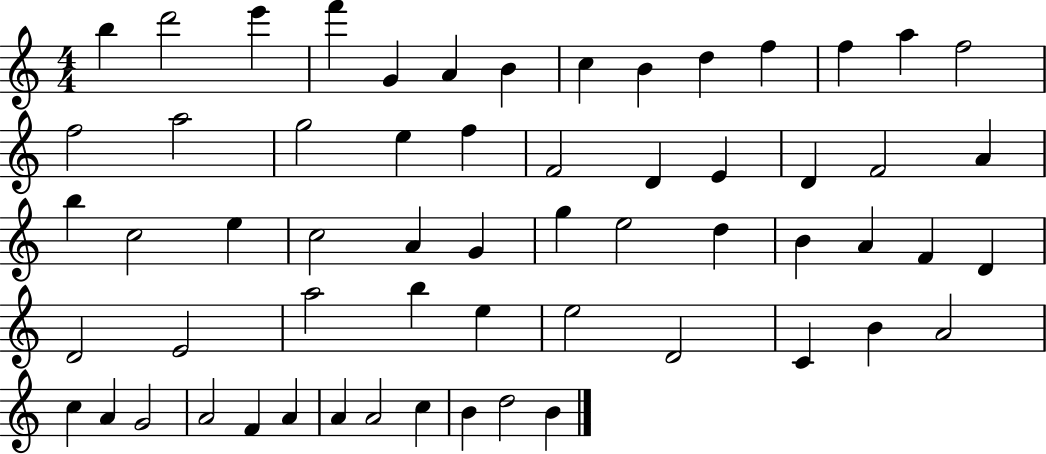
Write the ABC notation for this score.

X:1
T:
M:4/4
L:1/8
K:C
b2 d'4 e'2 | f'2 G2 A2 B2 | c2 B2 d2 f2 | f2 a2 f4 |
f4 a4 | g4 e2 f2 | F4 D2 E2 | D2 F4 A2 |
b2 c4 e2 | c4 A2 G2 | g2 e4 d2 | B2 A2 F2 D2 |
D4 E4 | a4 b2 e2 | e4 D4 | C2 B2 A4 |
c2 A2 G4 | A4 F2 A2 | A2 A4 c2 | B2 d4 B2 |]